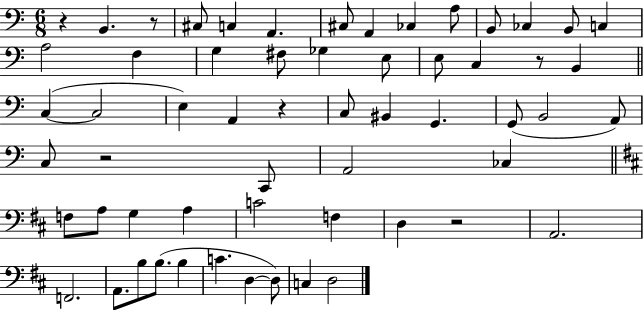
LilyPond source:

{
  \clef bass
  \numericTimeSignature
  \time 6/8
  \key c \major
  r4 b,4. r8 | cis8 c4 a,4. | cis8 a,4 ces4 a8 | b,8 ces4 b,8 c4 | \break a2 f4 | g4 fis8 ges4 e8 | e8 c4 r8 b,4 | \bar "||" \break \key c \major c4~( c2 | e4) a,4 r4 | c8 bis,4 g,4. | g,8( b,2 a,8) | \break c8 r2 c,8 | a,2 ces4 | \bar "||" \break \key d \major f8 a8 g4 a4 | c'2 f4 | d4 r2 | a,2. | \break f,2. | a,8. b8 b8.( b4 | c'4. d4~ d8) | c4 d2 | \break \bar "|."
}